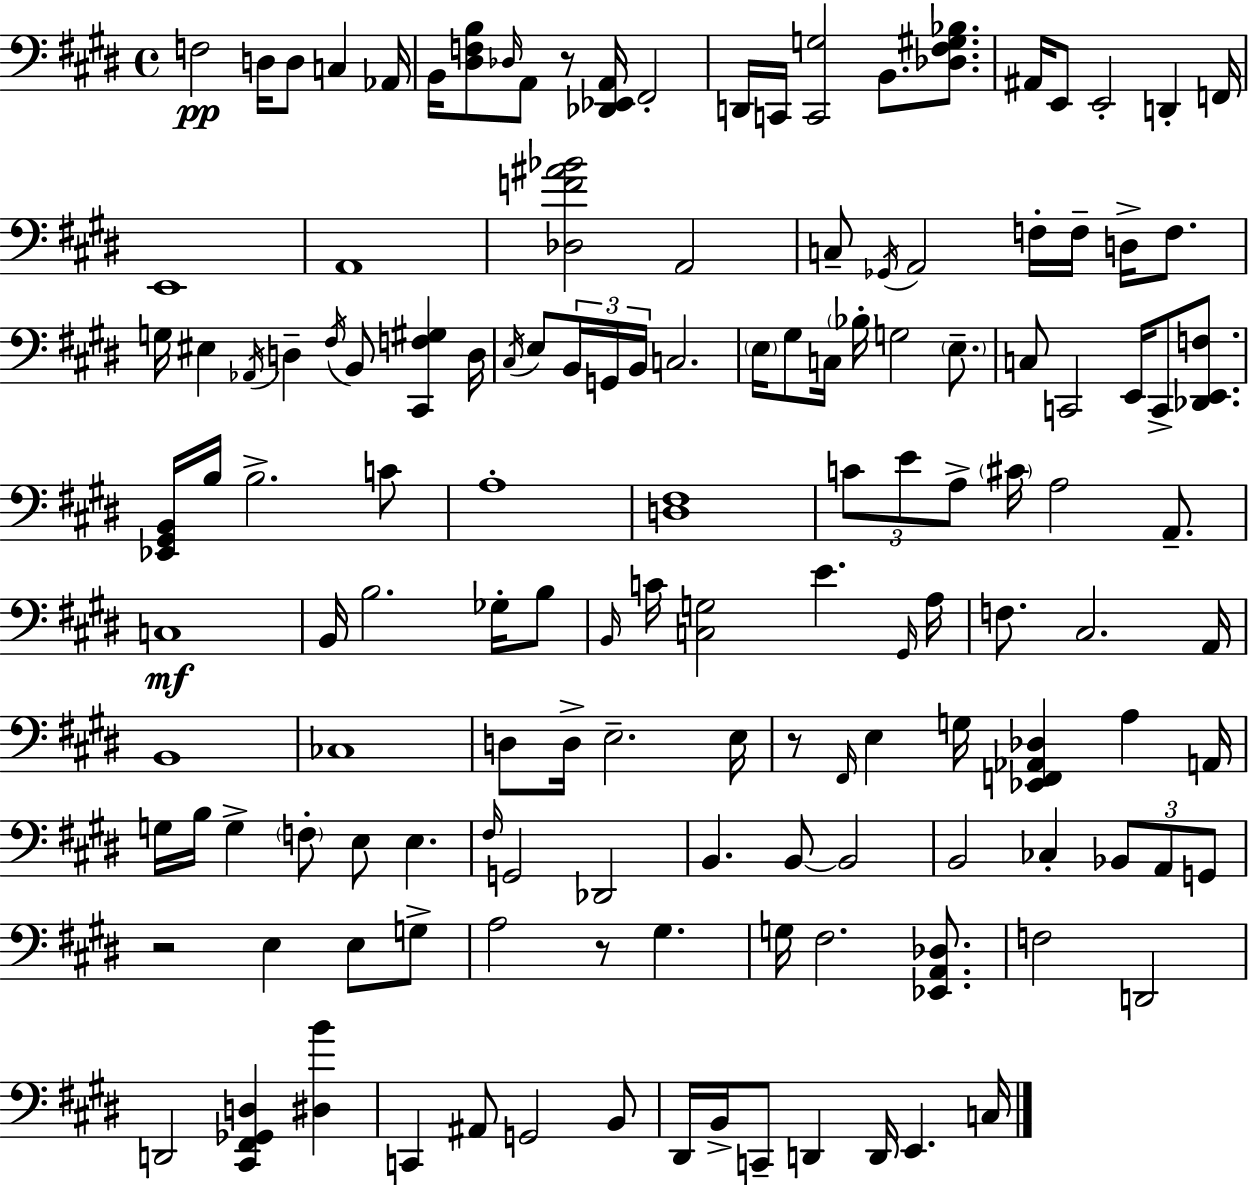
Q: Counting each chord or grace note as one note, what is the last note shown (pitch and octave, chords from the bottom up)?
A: C3